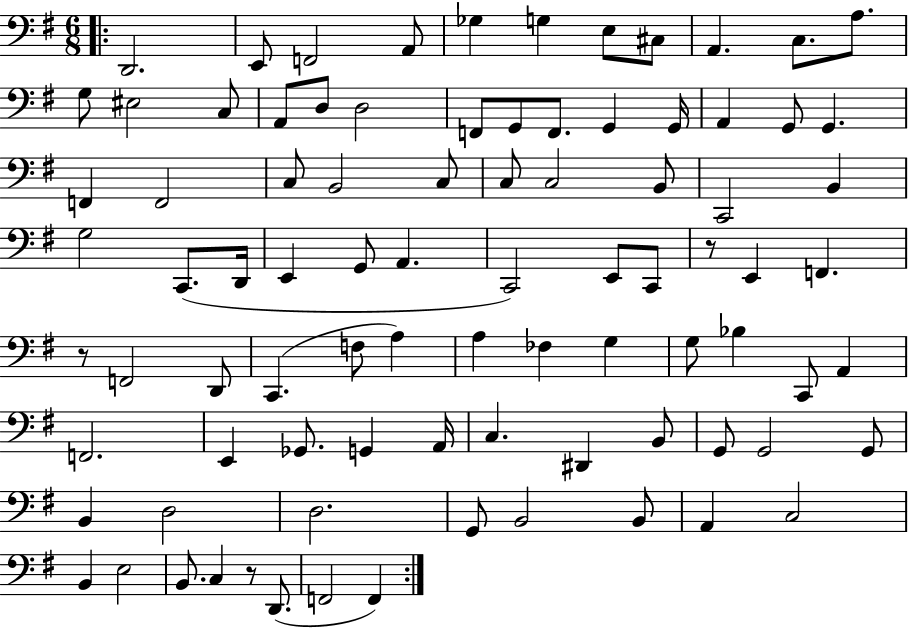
X:1
T:
M:6/8
L:1/8
K:G clef=bass
|: D,,6 | E,, =F,,4 A,, | _G,2 =G,2 E, ^C, | A,,3 C,3/2 A,3/2 |
G, ^E,4 C, | A,, D, D,4 | =F,, G,, =F,,3/2 G,,2 G,,/2 | A,,2 G,, G,,3 |
=F,,2 =F,,4 | C, B,,4 C, | C, C,4 B,, | C,,4 B,,2 |
G,4 (C,,3/2 D,,/2 | E,,2 G,, A,,3 | C,,4) E,, C,, | z E,,2 =F,,3 |
z =F,,4 D,, | (C,,3 =F, A,2) | A,2 _F,2 G,2 | G, _B,2 C,, A,,2 |
=F,,6 | E,,2 _G,,3/2 =G,,2 A,,/2 | C,3 ^D,,2 B,, | G,, G,,4 G,, |
B,,2 D,4 | D,6 | G,, B,,4 B,, | A,,2 C,4 |
B,,2 E,4 | B,,3/2 C,2 z (D,,3/2 | =F,,4 =F,,2) :|